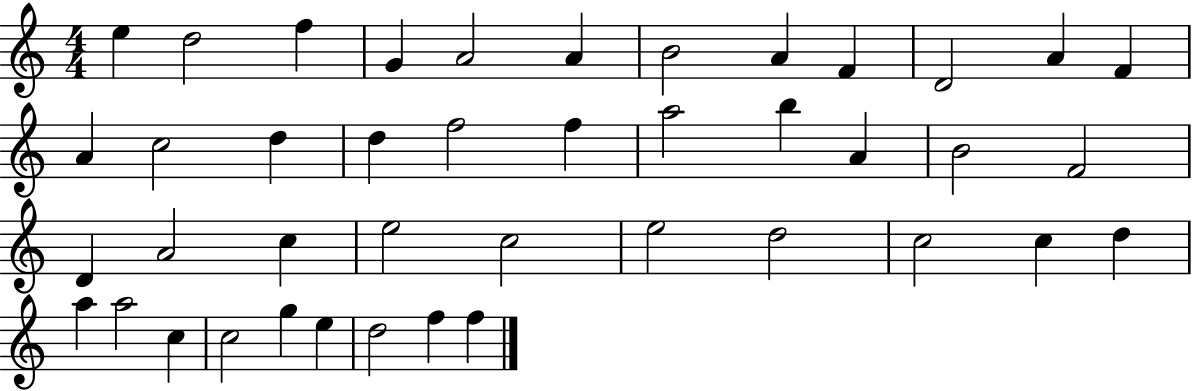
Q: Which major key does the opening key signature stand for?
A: C major